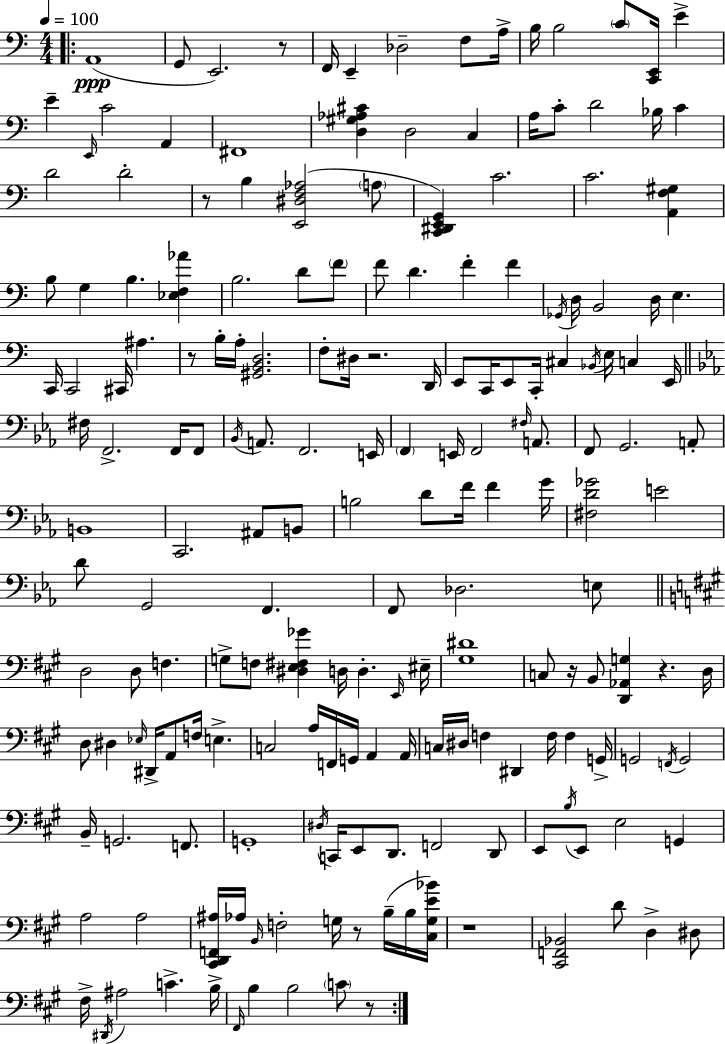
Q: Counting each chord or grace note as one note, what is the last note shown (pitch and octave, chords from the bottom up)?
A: C4